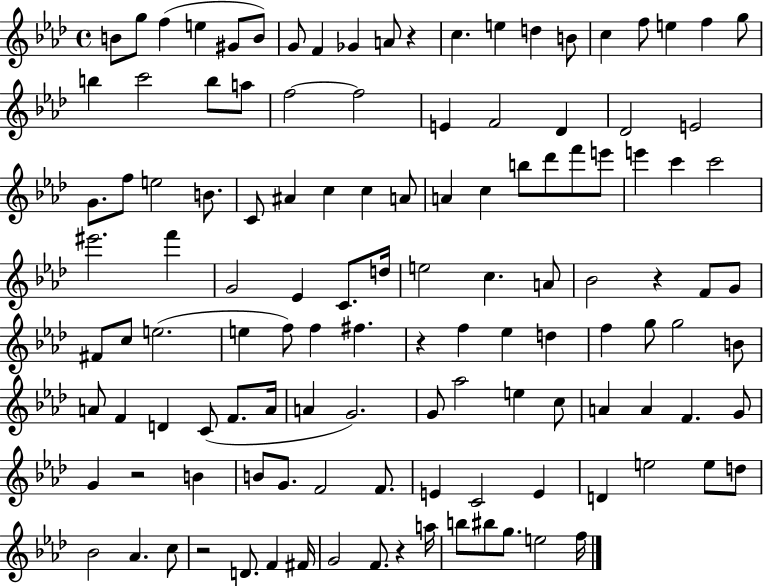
{
  \clef treble
  \time 4/4
  \defaultTimeSignature
  \key aes \major
  b'8 g''8 f''4( e''4 gis'8 b'8) | g'8 f'4 ges'4 a'8 r4 | c''4. e''4 d''4 b'8 | c''4 f''8 e''4 f''4 g''8 | \break b''4 c'''2 b''8 a''8 | f''2~ f''2 | e'4 f'2 des'4 | des'2 e'2 | \break g'8. f''8 e''2 b'8. | c'8 ais'4 c''4 c''4 a'8 | a'4 c''4 b''8 des'''8 f'''8 e'''8 | e'''4 c'''4 c'''2 | \break eis'''2. f'''4 | g'2 ees'4 c'8. d''16 | e''2 c''4. a'8 | bes'2 r4 f'8 g'8 | \break fis'8 c''8 e''2.( | e''4 f''8) f''4 fis''4. | r4 f''4 ees''4 d''4 | f''4 g''8 g''2 b'8 | \break a'8 f'4 d'4 c'8( f'8. a'16 | a'4 g'2.) | g'8 aes''2 e''4 c''8 | a'4 a'4 f'4. g'8 | \break g'4 r2 b'4 | b'8 g'8. f'2 f'8. | e'4 c'2 e'4 | d'4 e''2 e''8 d''8 | \break bes'2 aes'4. c''8 | r2 d'8. f'4 fis'16 | g'2 f'8. r4 a''16 | b''8 bis''8 g''8. e''2 f''16 | \break \bar "|."
}